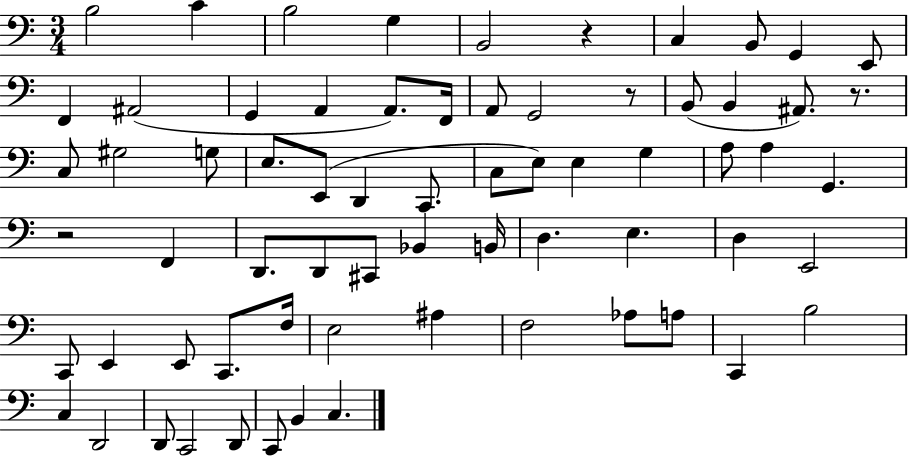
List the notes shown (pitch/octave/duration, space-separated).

B3/h C4/q B3/h G3/q B2/h R/q C3/q B2/e G2/q E2/e F2/q A#2/h G2/q A2/q A2/e. F2/s A2/e G2/h R/e B2/e B2/q A#2/e. R/e. C3/e G#3/h G3/e E3/e. E2/e D2/q C2/e. C3/e E3/e E3/q G3/q A3/e A3/q G2/q. R/h F2/q D2/e. D2/e C#2/e Bb2/q B2/s D3/q. E3/q. D3/q E2/h C2/e E2/q E2/e C2/e. F3/s E3/h A#3/q F3/h Ab3/e A3/e C2/q B3/h C3/q D2/h D2/e C2/h D2/e C2/e B2/q C3/q.